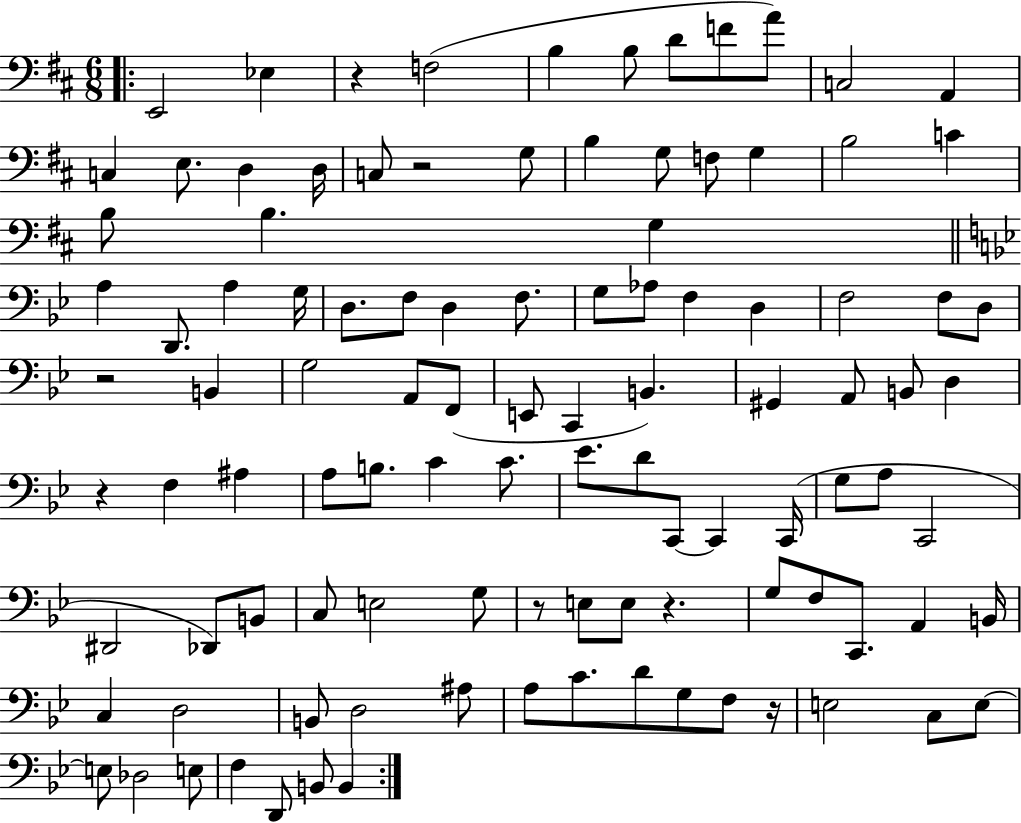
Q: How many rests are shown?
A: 7